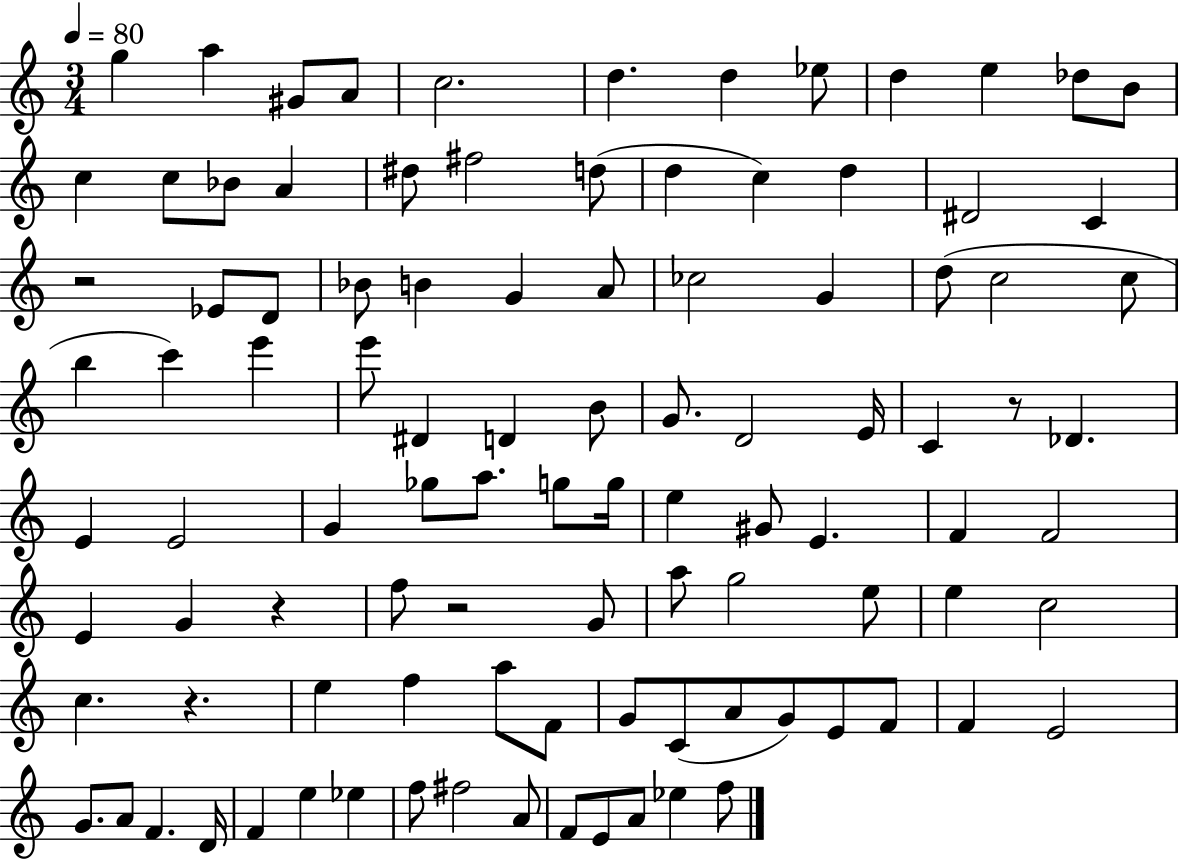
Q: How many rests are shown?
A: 5